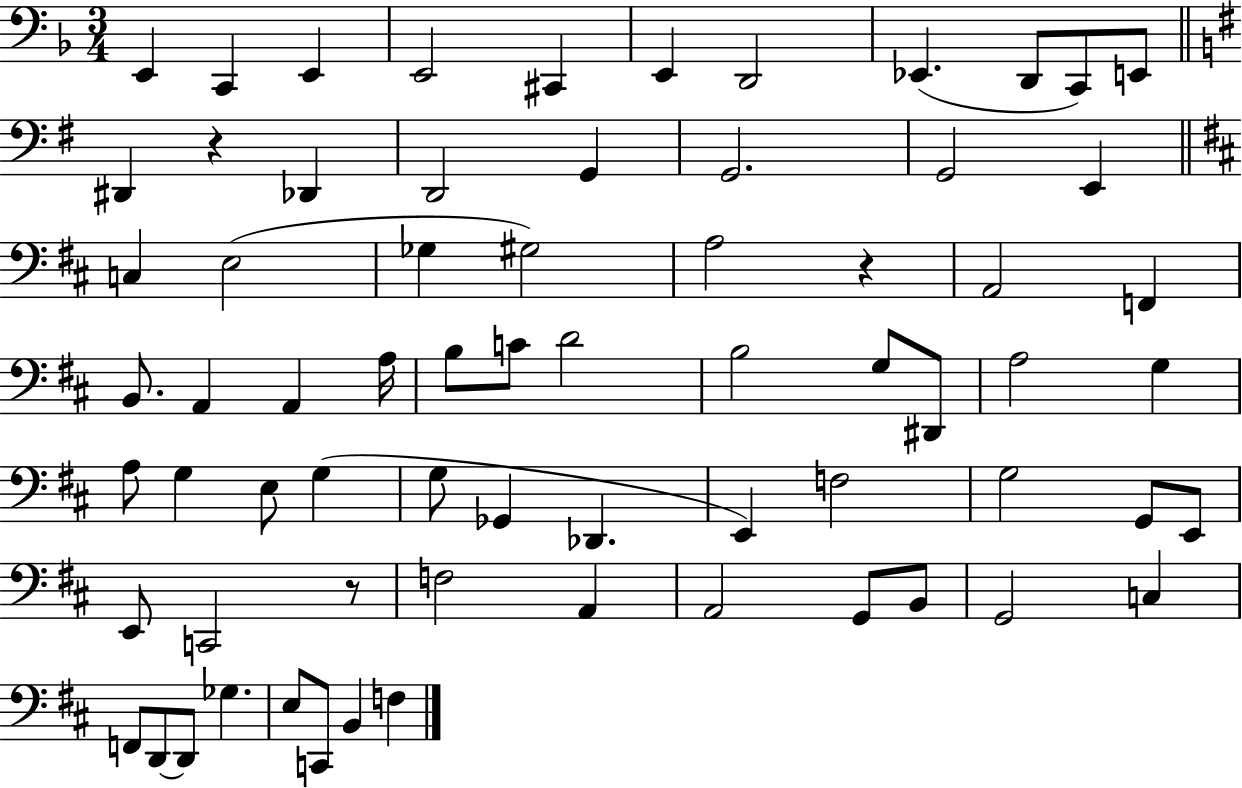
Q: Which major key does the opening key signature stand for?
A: F major